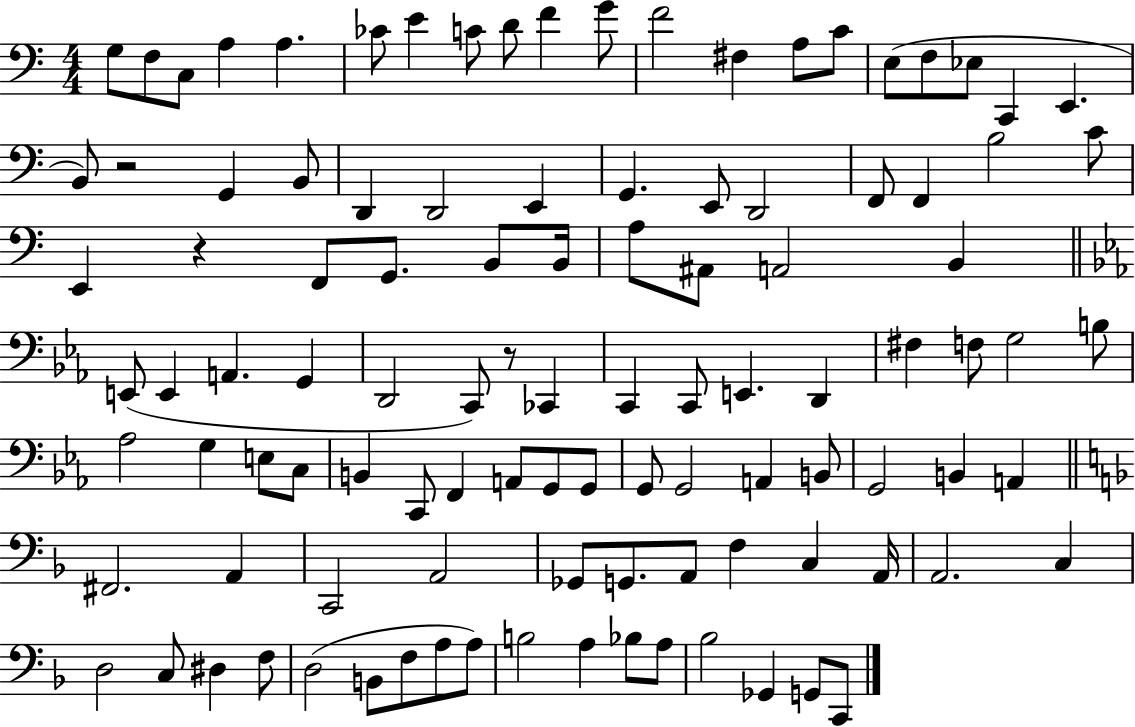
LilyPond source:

{
  \clef bass
  \numericTimeSignature
  \time 4/4
  \key c \major
  g8 f8 c8 a4 a4. | ces'8 e'4 c'8 d'8 f'4 g'8 | f'2 fis4 a8 c'8 | e8( f8 ees8 c,4 e,4. | \break b,8) r2 g,4 b,8 | d,4 d,2 e,4 | g,4. e,8 d,2 | f,8 f,4 b2 c'8 | \break e,4 r4 f,8 g,8. b,8 b,16 | a8 ais,8 a,2 b,4 | \bar "||" \break \key ees \major e,8( e,4 a,4. g,4 | d,2 c,8) r8 ces,4 | c,4 c,8 e,4. d,4 | fis4 f8 g2 b8 | \break aes2 g4 e8 c8 | b,4 c,8 f,4 a,8 g,8 g,8 | g,8 g,2 a,4 b,8 | g,2 b,4 a,4 | \break \bar "||" \break \key f \major fis,2. a,4 | c,2 a,2 | ges,8 g,8. a,8 f4 c4 a,16 | a,2. c4 | \break d2 c8 dis4 f8 | d2( b,8 f8 a8 a8) | b2 a4 bes8 a8 | bes2 ges,4 g,8 c,8 | \break \bar "|."
}